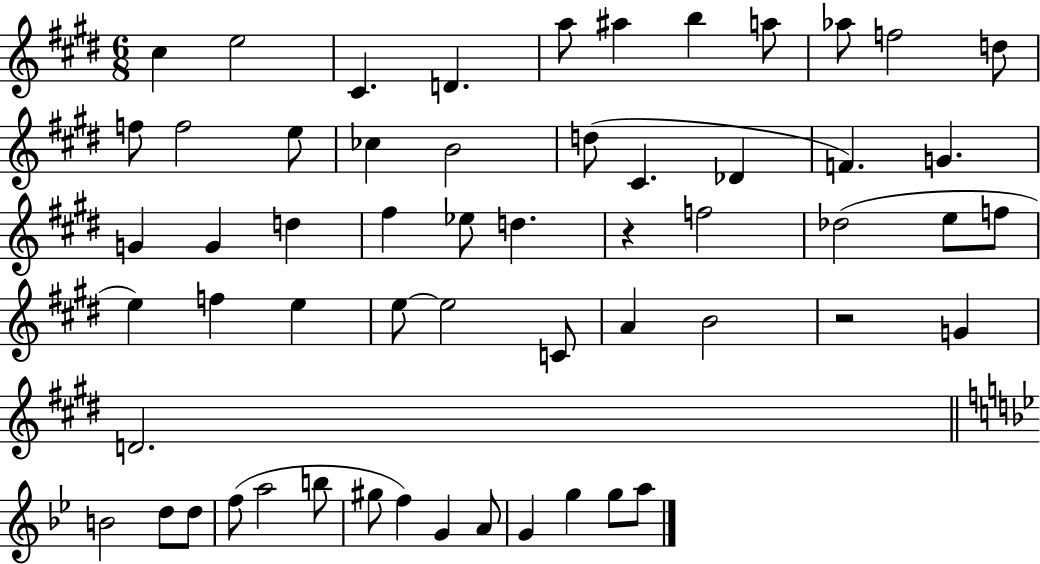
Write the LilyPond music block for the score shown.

{
  \clef treble
  \numericTimeSignature
  \time 6/8
  \key e \major
  cis''4 e''2 | cis'4. d'4. | a''8 ais''4 b''4 a''8 | aes''8 f''2 d''8 | \break f''8 f''2 e''8 | ces''4 b'2 | d''8( cis'4. des'4 | f'4.) g'4. | \break g'4 g'4 d''4 | fis''4 ees''8 d''4. | r4 f''2 | des''2( e''8 f''8 | \break e''4) f''4 e''4 | e''8~ e''2 c'8 | a'4 b'2 | r2 g'4 | \break d'2. | \bar "||" \break \key bes \major b'2 d''8 d''8 | f''8( a''2 b''8 | gis''8 f''4) g'4 a'8 | g'4 g''4 g''8 a''8 | \break \bar "|."
}